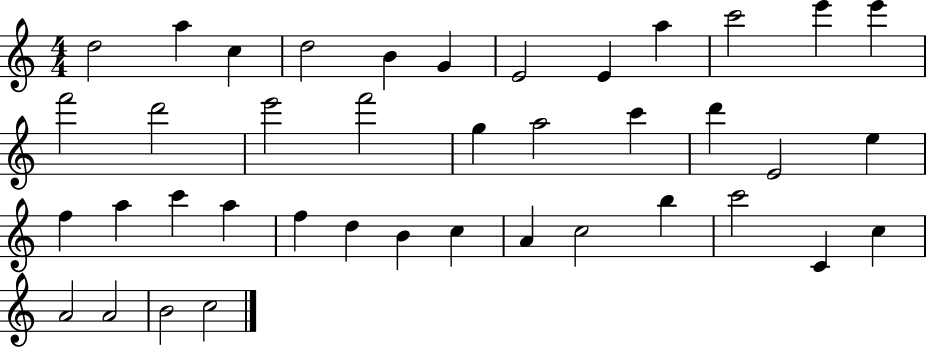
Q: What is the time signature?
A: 4/4